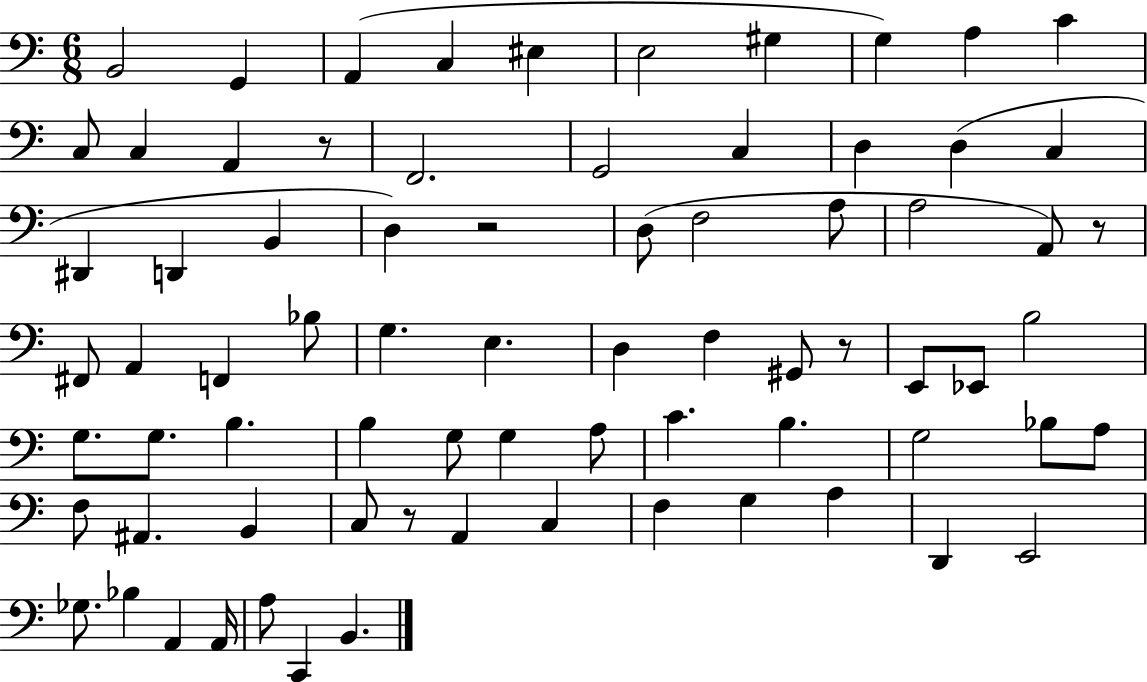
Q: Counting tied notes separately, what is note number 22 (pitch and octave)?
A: B2